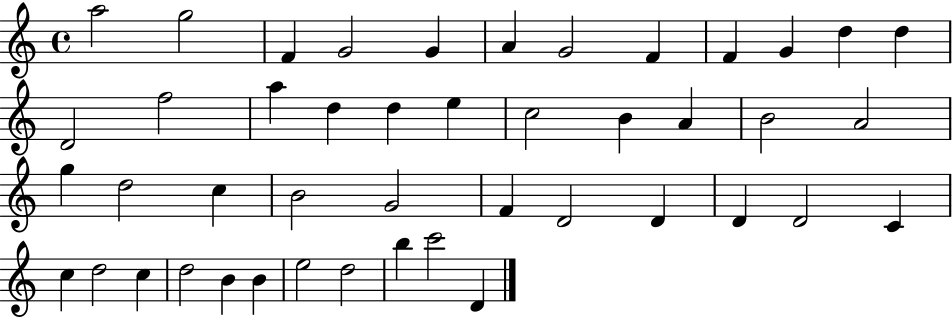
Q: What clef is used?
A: treble